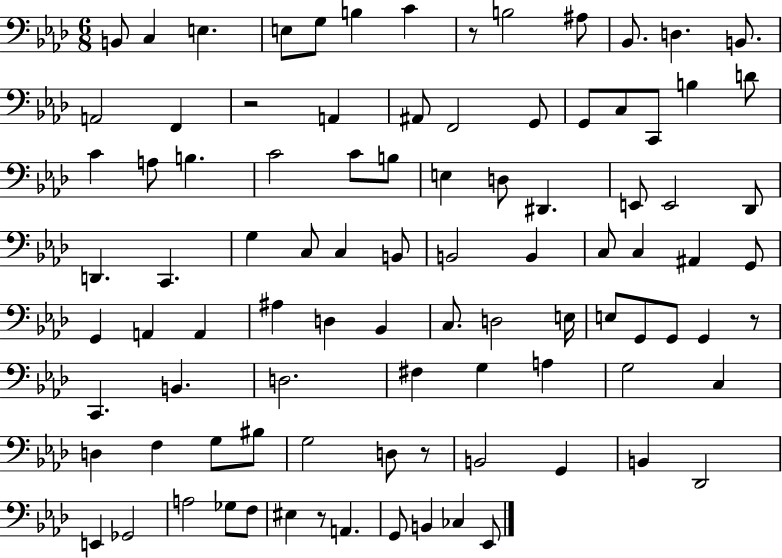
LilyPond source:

{
  \clef bass
  \numericTimeSignature
  \time 6/8
  \key aes \major
  b,8 c4 e4. | e8 g8 b4 c'4 | r8 b2 ais8 | bes,8. d4. b,8. | \break a,2 f,4 | r2 a,4 | ais,8 f,2 g,8 | g,8 c8 c,8 b4 d'8 | \break c'4 a8 b4. | c'2 c'8 b8 | e4 d8 dis,4. | e,8 e,2 des,8 | \break d,4. c,4. | g4 c8 c4 b,8 | b,2 b,4 | c8 c4 ais,4 g,8 | \break g,4 a,4 a,4 | ais4 d4 bes,4 | c8. d2 e16 | e8 g,8 g,8 g,4 r8 | \break c,4. b,4. | d2. | fis4 g4 a4 | g2 c4 | \break d4 f4 g8 bis8 | g2 d8 r8 | b,2 g,4 | b,4 des,2 | \break e,4 ges,2 | a2 ges8 f8 | eis4 r8 a,4. | g,8 b,4 ces4 ees,8 | \break \bar "|."
}